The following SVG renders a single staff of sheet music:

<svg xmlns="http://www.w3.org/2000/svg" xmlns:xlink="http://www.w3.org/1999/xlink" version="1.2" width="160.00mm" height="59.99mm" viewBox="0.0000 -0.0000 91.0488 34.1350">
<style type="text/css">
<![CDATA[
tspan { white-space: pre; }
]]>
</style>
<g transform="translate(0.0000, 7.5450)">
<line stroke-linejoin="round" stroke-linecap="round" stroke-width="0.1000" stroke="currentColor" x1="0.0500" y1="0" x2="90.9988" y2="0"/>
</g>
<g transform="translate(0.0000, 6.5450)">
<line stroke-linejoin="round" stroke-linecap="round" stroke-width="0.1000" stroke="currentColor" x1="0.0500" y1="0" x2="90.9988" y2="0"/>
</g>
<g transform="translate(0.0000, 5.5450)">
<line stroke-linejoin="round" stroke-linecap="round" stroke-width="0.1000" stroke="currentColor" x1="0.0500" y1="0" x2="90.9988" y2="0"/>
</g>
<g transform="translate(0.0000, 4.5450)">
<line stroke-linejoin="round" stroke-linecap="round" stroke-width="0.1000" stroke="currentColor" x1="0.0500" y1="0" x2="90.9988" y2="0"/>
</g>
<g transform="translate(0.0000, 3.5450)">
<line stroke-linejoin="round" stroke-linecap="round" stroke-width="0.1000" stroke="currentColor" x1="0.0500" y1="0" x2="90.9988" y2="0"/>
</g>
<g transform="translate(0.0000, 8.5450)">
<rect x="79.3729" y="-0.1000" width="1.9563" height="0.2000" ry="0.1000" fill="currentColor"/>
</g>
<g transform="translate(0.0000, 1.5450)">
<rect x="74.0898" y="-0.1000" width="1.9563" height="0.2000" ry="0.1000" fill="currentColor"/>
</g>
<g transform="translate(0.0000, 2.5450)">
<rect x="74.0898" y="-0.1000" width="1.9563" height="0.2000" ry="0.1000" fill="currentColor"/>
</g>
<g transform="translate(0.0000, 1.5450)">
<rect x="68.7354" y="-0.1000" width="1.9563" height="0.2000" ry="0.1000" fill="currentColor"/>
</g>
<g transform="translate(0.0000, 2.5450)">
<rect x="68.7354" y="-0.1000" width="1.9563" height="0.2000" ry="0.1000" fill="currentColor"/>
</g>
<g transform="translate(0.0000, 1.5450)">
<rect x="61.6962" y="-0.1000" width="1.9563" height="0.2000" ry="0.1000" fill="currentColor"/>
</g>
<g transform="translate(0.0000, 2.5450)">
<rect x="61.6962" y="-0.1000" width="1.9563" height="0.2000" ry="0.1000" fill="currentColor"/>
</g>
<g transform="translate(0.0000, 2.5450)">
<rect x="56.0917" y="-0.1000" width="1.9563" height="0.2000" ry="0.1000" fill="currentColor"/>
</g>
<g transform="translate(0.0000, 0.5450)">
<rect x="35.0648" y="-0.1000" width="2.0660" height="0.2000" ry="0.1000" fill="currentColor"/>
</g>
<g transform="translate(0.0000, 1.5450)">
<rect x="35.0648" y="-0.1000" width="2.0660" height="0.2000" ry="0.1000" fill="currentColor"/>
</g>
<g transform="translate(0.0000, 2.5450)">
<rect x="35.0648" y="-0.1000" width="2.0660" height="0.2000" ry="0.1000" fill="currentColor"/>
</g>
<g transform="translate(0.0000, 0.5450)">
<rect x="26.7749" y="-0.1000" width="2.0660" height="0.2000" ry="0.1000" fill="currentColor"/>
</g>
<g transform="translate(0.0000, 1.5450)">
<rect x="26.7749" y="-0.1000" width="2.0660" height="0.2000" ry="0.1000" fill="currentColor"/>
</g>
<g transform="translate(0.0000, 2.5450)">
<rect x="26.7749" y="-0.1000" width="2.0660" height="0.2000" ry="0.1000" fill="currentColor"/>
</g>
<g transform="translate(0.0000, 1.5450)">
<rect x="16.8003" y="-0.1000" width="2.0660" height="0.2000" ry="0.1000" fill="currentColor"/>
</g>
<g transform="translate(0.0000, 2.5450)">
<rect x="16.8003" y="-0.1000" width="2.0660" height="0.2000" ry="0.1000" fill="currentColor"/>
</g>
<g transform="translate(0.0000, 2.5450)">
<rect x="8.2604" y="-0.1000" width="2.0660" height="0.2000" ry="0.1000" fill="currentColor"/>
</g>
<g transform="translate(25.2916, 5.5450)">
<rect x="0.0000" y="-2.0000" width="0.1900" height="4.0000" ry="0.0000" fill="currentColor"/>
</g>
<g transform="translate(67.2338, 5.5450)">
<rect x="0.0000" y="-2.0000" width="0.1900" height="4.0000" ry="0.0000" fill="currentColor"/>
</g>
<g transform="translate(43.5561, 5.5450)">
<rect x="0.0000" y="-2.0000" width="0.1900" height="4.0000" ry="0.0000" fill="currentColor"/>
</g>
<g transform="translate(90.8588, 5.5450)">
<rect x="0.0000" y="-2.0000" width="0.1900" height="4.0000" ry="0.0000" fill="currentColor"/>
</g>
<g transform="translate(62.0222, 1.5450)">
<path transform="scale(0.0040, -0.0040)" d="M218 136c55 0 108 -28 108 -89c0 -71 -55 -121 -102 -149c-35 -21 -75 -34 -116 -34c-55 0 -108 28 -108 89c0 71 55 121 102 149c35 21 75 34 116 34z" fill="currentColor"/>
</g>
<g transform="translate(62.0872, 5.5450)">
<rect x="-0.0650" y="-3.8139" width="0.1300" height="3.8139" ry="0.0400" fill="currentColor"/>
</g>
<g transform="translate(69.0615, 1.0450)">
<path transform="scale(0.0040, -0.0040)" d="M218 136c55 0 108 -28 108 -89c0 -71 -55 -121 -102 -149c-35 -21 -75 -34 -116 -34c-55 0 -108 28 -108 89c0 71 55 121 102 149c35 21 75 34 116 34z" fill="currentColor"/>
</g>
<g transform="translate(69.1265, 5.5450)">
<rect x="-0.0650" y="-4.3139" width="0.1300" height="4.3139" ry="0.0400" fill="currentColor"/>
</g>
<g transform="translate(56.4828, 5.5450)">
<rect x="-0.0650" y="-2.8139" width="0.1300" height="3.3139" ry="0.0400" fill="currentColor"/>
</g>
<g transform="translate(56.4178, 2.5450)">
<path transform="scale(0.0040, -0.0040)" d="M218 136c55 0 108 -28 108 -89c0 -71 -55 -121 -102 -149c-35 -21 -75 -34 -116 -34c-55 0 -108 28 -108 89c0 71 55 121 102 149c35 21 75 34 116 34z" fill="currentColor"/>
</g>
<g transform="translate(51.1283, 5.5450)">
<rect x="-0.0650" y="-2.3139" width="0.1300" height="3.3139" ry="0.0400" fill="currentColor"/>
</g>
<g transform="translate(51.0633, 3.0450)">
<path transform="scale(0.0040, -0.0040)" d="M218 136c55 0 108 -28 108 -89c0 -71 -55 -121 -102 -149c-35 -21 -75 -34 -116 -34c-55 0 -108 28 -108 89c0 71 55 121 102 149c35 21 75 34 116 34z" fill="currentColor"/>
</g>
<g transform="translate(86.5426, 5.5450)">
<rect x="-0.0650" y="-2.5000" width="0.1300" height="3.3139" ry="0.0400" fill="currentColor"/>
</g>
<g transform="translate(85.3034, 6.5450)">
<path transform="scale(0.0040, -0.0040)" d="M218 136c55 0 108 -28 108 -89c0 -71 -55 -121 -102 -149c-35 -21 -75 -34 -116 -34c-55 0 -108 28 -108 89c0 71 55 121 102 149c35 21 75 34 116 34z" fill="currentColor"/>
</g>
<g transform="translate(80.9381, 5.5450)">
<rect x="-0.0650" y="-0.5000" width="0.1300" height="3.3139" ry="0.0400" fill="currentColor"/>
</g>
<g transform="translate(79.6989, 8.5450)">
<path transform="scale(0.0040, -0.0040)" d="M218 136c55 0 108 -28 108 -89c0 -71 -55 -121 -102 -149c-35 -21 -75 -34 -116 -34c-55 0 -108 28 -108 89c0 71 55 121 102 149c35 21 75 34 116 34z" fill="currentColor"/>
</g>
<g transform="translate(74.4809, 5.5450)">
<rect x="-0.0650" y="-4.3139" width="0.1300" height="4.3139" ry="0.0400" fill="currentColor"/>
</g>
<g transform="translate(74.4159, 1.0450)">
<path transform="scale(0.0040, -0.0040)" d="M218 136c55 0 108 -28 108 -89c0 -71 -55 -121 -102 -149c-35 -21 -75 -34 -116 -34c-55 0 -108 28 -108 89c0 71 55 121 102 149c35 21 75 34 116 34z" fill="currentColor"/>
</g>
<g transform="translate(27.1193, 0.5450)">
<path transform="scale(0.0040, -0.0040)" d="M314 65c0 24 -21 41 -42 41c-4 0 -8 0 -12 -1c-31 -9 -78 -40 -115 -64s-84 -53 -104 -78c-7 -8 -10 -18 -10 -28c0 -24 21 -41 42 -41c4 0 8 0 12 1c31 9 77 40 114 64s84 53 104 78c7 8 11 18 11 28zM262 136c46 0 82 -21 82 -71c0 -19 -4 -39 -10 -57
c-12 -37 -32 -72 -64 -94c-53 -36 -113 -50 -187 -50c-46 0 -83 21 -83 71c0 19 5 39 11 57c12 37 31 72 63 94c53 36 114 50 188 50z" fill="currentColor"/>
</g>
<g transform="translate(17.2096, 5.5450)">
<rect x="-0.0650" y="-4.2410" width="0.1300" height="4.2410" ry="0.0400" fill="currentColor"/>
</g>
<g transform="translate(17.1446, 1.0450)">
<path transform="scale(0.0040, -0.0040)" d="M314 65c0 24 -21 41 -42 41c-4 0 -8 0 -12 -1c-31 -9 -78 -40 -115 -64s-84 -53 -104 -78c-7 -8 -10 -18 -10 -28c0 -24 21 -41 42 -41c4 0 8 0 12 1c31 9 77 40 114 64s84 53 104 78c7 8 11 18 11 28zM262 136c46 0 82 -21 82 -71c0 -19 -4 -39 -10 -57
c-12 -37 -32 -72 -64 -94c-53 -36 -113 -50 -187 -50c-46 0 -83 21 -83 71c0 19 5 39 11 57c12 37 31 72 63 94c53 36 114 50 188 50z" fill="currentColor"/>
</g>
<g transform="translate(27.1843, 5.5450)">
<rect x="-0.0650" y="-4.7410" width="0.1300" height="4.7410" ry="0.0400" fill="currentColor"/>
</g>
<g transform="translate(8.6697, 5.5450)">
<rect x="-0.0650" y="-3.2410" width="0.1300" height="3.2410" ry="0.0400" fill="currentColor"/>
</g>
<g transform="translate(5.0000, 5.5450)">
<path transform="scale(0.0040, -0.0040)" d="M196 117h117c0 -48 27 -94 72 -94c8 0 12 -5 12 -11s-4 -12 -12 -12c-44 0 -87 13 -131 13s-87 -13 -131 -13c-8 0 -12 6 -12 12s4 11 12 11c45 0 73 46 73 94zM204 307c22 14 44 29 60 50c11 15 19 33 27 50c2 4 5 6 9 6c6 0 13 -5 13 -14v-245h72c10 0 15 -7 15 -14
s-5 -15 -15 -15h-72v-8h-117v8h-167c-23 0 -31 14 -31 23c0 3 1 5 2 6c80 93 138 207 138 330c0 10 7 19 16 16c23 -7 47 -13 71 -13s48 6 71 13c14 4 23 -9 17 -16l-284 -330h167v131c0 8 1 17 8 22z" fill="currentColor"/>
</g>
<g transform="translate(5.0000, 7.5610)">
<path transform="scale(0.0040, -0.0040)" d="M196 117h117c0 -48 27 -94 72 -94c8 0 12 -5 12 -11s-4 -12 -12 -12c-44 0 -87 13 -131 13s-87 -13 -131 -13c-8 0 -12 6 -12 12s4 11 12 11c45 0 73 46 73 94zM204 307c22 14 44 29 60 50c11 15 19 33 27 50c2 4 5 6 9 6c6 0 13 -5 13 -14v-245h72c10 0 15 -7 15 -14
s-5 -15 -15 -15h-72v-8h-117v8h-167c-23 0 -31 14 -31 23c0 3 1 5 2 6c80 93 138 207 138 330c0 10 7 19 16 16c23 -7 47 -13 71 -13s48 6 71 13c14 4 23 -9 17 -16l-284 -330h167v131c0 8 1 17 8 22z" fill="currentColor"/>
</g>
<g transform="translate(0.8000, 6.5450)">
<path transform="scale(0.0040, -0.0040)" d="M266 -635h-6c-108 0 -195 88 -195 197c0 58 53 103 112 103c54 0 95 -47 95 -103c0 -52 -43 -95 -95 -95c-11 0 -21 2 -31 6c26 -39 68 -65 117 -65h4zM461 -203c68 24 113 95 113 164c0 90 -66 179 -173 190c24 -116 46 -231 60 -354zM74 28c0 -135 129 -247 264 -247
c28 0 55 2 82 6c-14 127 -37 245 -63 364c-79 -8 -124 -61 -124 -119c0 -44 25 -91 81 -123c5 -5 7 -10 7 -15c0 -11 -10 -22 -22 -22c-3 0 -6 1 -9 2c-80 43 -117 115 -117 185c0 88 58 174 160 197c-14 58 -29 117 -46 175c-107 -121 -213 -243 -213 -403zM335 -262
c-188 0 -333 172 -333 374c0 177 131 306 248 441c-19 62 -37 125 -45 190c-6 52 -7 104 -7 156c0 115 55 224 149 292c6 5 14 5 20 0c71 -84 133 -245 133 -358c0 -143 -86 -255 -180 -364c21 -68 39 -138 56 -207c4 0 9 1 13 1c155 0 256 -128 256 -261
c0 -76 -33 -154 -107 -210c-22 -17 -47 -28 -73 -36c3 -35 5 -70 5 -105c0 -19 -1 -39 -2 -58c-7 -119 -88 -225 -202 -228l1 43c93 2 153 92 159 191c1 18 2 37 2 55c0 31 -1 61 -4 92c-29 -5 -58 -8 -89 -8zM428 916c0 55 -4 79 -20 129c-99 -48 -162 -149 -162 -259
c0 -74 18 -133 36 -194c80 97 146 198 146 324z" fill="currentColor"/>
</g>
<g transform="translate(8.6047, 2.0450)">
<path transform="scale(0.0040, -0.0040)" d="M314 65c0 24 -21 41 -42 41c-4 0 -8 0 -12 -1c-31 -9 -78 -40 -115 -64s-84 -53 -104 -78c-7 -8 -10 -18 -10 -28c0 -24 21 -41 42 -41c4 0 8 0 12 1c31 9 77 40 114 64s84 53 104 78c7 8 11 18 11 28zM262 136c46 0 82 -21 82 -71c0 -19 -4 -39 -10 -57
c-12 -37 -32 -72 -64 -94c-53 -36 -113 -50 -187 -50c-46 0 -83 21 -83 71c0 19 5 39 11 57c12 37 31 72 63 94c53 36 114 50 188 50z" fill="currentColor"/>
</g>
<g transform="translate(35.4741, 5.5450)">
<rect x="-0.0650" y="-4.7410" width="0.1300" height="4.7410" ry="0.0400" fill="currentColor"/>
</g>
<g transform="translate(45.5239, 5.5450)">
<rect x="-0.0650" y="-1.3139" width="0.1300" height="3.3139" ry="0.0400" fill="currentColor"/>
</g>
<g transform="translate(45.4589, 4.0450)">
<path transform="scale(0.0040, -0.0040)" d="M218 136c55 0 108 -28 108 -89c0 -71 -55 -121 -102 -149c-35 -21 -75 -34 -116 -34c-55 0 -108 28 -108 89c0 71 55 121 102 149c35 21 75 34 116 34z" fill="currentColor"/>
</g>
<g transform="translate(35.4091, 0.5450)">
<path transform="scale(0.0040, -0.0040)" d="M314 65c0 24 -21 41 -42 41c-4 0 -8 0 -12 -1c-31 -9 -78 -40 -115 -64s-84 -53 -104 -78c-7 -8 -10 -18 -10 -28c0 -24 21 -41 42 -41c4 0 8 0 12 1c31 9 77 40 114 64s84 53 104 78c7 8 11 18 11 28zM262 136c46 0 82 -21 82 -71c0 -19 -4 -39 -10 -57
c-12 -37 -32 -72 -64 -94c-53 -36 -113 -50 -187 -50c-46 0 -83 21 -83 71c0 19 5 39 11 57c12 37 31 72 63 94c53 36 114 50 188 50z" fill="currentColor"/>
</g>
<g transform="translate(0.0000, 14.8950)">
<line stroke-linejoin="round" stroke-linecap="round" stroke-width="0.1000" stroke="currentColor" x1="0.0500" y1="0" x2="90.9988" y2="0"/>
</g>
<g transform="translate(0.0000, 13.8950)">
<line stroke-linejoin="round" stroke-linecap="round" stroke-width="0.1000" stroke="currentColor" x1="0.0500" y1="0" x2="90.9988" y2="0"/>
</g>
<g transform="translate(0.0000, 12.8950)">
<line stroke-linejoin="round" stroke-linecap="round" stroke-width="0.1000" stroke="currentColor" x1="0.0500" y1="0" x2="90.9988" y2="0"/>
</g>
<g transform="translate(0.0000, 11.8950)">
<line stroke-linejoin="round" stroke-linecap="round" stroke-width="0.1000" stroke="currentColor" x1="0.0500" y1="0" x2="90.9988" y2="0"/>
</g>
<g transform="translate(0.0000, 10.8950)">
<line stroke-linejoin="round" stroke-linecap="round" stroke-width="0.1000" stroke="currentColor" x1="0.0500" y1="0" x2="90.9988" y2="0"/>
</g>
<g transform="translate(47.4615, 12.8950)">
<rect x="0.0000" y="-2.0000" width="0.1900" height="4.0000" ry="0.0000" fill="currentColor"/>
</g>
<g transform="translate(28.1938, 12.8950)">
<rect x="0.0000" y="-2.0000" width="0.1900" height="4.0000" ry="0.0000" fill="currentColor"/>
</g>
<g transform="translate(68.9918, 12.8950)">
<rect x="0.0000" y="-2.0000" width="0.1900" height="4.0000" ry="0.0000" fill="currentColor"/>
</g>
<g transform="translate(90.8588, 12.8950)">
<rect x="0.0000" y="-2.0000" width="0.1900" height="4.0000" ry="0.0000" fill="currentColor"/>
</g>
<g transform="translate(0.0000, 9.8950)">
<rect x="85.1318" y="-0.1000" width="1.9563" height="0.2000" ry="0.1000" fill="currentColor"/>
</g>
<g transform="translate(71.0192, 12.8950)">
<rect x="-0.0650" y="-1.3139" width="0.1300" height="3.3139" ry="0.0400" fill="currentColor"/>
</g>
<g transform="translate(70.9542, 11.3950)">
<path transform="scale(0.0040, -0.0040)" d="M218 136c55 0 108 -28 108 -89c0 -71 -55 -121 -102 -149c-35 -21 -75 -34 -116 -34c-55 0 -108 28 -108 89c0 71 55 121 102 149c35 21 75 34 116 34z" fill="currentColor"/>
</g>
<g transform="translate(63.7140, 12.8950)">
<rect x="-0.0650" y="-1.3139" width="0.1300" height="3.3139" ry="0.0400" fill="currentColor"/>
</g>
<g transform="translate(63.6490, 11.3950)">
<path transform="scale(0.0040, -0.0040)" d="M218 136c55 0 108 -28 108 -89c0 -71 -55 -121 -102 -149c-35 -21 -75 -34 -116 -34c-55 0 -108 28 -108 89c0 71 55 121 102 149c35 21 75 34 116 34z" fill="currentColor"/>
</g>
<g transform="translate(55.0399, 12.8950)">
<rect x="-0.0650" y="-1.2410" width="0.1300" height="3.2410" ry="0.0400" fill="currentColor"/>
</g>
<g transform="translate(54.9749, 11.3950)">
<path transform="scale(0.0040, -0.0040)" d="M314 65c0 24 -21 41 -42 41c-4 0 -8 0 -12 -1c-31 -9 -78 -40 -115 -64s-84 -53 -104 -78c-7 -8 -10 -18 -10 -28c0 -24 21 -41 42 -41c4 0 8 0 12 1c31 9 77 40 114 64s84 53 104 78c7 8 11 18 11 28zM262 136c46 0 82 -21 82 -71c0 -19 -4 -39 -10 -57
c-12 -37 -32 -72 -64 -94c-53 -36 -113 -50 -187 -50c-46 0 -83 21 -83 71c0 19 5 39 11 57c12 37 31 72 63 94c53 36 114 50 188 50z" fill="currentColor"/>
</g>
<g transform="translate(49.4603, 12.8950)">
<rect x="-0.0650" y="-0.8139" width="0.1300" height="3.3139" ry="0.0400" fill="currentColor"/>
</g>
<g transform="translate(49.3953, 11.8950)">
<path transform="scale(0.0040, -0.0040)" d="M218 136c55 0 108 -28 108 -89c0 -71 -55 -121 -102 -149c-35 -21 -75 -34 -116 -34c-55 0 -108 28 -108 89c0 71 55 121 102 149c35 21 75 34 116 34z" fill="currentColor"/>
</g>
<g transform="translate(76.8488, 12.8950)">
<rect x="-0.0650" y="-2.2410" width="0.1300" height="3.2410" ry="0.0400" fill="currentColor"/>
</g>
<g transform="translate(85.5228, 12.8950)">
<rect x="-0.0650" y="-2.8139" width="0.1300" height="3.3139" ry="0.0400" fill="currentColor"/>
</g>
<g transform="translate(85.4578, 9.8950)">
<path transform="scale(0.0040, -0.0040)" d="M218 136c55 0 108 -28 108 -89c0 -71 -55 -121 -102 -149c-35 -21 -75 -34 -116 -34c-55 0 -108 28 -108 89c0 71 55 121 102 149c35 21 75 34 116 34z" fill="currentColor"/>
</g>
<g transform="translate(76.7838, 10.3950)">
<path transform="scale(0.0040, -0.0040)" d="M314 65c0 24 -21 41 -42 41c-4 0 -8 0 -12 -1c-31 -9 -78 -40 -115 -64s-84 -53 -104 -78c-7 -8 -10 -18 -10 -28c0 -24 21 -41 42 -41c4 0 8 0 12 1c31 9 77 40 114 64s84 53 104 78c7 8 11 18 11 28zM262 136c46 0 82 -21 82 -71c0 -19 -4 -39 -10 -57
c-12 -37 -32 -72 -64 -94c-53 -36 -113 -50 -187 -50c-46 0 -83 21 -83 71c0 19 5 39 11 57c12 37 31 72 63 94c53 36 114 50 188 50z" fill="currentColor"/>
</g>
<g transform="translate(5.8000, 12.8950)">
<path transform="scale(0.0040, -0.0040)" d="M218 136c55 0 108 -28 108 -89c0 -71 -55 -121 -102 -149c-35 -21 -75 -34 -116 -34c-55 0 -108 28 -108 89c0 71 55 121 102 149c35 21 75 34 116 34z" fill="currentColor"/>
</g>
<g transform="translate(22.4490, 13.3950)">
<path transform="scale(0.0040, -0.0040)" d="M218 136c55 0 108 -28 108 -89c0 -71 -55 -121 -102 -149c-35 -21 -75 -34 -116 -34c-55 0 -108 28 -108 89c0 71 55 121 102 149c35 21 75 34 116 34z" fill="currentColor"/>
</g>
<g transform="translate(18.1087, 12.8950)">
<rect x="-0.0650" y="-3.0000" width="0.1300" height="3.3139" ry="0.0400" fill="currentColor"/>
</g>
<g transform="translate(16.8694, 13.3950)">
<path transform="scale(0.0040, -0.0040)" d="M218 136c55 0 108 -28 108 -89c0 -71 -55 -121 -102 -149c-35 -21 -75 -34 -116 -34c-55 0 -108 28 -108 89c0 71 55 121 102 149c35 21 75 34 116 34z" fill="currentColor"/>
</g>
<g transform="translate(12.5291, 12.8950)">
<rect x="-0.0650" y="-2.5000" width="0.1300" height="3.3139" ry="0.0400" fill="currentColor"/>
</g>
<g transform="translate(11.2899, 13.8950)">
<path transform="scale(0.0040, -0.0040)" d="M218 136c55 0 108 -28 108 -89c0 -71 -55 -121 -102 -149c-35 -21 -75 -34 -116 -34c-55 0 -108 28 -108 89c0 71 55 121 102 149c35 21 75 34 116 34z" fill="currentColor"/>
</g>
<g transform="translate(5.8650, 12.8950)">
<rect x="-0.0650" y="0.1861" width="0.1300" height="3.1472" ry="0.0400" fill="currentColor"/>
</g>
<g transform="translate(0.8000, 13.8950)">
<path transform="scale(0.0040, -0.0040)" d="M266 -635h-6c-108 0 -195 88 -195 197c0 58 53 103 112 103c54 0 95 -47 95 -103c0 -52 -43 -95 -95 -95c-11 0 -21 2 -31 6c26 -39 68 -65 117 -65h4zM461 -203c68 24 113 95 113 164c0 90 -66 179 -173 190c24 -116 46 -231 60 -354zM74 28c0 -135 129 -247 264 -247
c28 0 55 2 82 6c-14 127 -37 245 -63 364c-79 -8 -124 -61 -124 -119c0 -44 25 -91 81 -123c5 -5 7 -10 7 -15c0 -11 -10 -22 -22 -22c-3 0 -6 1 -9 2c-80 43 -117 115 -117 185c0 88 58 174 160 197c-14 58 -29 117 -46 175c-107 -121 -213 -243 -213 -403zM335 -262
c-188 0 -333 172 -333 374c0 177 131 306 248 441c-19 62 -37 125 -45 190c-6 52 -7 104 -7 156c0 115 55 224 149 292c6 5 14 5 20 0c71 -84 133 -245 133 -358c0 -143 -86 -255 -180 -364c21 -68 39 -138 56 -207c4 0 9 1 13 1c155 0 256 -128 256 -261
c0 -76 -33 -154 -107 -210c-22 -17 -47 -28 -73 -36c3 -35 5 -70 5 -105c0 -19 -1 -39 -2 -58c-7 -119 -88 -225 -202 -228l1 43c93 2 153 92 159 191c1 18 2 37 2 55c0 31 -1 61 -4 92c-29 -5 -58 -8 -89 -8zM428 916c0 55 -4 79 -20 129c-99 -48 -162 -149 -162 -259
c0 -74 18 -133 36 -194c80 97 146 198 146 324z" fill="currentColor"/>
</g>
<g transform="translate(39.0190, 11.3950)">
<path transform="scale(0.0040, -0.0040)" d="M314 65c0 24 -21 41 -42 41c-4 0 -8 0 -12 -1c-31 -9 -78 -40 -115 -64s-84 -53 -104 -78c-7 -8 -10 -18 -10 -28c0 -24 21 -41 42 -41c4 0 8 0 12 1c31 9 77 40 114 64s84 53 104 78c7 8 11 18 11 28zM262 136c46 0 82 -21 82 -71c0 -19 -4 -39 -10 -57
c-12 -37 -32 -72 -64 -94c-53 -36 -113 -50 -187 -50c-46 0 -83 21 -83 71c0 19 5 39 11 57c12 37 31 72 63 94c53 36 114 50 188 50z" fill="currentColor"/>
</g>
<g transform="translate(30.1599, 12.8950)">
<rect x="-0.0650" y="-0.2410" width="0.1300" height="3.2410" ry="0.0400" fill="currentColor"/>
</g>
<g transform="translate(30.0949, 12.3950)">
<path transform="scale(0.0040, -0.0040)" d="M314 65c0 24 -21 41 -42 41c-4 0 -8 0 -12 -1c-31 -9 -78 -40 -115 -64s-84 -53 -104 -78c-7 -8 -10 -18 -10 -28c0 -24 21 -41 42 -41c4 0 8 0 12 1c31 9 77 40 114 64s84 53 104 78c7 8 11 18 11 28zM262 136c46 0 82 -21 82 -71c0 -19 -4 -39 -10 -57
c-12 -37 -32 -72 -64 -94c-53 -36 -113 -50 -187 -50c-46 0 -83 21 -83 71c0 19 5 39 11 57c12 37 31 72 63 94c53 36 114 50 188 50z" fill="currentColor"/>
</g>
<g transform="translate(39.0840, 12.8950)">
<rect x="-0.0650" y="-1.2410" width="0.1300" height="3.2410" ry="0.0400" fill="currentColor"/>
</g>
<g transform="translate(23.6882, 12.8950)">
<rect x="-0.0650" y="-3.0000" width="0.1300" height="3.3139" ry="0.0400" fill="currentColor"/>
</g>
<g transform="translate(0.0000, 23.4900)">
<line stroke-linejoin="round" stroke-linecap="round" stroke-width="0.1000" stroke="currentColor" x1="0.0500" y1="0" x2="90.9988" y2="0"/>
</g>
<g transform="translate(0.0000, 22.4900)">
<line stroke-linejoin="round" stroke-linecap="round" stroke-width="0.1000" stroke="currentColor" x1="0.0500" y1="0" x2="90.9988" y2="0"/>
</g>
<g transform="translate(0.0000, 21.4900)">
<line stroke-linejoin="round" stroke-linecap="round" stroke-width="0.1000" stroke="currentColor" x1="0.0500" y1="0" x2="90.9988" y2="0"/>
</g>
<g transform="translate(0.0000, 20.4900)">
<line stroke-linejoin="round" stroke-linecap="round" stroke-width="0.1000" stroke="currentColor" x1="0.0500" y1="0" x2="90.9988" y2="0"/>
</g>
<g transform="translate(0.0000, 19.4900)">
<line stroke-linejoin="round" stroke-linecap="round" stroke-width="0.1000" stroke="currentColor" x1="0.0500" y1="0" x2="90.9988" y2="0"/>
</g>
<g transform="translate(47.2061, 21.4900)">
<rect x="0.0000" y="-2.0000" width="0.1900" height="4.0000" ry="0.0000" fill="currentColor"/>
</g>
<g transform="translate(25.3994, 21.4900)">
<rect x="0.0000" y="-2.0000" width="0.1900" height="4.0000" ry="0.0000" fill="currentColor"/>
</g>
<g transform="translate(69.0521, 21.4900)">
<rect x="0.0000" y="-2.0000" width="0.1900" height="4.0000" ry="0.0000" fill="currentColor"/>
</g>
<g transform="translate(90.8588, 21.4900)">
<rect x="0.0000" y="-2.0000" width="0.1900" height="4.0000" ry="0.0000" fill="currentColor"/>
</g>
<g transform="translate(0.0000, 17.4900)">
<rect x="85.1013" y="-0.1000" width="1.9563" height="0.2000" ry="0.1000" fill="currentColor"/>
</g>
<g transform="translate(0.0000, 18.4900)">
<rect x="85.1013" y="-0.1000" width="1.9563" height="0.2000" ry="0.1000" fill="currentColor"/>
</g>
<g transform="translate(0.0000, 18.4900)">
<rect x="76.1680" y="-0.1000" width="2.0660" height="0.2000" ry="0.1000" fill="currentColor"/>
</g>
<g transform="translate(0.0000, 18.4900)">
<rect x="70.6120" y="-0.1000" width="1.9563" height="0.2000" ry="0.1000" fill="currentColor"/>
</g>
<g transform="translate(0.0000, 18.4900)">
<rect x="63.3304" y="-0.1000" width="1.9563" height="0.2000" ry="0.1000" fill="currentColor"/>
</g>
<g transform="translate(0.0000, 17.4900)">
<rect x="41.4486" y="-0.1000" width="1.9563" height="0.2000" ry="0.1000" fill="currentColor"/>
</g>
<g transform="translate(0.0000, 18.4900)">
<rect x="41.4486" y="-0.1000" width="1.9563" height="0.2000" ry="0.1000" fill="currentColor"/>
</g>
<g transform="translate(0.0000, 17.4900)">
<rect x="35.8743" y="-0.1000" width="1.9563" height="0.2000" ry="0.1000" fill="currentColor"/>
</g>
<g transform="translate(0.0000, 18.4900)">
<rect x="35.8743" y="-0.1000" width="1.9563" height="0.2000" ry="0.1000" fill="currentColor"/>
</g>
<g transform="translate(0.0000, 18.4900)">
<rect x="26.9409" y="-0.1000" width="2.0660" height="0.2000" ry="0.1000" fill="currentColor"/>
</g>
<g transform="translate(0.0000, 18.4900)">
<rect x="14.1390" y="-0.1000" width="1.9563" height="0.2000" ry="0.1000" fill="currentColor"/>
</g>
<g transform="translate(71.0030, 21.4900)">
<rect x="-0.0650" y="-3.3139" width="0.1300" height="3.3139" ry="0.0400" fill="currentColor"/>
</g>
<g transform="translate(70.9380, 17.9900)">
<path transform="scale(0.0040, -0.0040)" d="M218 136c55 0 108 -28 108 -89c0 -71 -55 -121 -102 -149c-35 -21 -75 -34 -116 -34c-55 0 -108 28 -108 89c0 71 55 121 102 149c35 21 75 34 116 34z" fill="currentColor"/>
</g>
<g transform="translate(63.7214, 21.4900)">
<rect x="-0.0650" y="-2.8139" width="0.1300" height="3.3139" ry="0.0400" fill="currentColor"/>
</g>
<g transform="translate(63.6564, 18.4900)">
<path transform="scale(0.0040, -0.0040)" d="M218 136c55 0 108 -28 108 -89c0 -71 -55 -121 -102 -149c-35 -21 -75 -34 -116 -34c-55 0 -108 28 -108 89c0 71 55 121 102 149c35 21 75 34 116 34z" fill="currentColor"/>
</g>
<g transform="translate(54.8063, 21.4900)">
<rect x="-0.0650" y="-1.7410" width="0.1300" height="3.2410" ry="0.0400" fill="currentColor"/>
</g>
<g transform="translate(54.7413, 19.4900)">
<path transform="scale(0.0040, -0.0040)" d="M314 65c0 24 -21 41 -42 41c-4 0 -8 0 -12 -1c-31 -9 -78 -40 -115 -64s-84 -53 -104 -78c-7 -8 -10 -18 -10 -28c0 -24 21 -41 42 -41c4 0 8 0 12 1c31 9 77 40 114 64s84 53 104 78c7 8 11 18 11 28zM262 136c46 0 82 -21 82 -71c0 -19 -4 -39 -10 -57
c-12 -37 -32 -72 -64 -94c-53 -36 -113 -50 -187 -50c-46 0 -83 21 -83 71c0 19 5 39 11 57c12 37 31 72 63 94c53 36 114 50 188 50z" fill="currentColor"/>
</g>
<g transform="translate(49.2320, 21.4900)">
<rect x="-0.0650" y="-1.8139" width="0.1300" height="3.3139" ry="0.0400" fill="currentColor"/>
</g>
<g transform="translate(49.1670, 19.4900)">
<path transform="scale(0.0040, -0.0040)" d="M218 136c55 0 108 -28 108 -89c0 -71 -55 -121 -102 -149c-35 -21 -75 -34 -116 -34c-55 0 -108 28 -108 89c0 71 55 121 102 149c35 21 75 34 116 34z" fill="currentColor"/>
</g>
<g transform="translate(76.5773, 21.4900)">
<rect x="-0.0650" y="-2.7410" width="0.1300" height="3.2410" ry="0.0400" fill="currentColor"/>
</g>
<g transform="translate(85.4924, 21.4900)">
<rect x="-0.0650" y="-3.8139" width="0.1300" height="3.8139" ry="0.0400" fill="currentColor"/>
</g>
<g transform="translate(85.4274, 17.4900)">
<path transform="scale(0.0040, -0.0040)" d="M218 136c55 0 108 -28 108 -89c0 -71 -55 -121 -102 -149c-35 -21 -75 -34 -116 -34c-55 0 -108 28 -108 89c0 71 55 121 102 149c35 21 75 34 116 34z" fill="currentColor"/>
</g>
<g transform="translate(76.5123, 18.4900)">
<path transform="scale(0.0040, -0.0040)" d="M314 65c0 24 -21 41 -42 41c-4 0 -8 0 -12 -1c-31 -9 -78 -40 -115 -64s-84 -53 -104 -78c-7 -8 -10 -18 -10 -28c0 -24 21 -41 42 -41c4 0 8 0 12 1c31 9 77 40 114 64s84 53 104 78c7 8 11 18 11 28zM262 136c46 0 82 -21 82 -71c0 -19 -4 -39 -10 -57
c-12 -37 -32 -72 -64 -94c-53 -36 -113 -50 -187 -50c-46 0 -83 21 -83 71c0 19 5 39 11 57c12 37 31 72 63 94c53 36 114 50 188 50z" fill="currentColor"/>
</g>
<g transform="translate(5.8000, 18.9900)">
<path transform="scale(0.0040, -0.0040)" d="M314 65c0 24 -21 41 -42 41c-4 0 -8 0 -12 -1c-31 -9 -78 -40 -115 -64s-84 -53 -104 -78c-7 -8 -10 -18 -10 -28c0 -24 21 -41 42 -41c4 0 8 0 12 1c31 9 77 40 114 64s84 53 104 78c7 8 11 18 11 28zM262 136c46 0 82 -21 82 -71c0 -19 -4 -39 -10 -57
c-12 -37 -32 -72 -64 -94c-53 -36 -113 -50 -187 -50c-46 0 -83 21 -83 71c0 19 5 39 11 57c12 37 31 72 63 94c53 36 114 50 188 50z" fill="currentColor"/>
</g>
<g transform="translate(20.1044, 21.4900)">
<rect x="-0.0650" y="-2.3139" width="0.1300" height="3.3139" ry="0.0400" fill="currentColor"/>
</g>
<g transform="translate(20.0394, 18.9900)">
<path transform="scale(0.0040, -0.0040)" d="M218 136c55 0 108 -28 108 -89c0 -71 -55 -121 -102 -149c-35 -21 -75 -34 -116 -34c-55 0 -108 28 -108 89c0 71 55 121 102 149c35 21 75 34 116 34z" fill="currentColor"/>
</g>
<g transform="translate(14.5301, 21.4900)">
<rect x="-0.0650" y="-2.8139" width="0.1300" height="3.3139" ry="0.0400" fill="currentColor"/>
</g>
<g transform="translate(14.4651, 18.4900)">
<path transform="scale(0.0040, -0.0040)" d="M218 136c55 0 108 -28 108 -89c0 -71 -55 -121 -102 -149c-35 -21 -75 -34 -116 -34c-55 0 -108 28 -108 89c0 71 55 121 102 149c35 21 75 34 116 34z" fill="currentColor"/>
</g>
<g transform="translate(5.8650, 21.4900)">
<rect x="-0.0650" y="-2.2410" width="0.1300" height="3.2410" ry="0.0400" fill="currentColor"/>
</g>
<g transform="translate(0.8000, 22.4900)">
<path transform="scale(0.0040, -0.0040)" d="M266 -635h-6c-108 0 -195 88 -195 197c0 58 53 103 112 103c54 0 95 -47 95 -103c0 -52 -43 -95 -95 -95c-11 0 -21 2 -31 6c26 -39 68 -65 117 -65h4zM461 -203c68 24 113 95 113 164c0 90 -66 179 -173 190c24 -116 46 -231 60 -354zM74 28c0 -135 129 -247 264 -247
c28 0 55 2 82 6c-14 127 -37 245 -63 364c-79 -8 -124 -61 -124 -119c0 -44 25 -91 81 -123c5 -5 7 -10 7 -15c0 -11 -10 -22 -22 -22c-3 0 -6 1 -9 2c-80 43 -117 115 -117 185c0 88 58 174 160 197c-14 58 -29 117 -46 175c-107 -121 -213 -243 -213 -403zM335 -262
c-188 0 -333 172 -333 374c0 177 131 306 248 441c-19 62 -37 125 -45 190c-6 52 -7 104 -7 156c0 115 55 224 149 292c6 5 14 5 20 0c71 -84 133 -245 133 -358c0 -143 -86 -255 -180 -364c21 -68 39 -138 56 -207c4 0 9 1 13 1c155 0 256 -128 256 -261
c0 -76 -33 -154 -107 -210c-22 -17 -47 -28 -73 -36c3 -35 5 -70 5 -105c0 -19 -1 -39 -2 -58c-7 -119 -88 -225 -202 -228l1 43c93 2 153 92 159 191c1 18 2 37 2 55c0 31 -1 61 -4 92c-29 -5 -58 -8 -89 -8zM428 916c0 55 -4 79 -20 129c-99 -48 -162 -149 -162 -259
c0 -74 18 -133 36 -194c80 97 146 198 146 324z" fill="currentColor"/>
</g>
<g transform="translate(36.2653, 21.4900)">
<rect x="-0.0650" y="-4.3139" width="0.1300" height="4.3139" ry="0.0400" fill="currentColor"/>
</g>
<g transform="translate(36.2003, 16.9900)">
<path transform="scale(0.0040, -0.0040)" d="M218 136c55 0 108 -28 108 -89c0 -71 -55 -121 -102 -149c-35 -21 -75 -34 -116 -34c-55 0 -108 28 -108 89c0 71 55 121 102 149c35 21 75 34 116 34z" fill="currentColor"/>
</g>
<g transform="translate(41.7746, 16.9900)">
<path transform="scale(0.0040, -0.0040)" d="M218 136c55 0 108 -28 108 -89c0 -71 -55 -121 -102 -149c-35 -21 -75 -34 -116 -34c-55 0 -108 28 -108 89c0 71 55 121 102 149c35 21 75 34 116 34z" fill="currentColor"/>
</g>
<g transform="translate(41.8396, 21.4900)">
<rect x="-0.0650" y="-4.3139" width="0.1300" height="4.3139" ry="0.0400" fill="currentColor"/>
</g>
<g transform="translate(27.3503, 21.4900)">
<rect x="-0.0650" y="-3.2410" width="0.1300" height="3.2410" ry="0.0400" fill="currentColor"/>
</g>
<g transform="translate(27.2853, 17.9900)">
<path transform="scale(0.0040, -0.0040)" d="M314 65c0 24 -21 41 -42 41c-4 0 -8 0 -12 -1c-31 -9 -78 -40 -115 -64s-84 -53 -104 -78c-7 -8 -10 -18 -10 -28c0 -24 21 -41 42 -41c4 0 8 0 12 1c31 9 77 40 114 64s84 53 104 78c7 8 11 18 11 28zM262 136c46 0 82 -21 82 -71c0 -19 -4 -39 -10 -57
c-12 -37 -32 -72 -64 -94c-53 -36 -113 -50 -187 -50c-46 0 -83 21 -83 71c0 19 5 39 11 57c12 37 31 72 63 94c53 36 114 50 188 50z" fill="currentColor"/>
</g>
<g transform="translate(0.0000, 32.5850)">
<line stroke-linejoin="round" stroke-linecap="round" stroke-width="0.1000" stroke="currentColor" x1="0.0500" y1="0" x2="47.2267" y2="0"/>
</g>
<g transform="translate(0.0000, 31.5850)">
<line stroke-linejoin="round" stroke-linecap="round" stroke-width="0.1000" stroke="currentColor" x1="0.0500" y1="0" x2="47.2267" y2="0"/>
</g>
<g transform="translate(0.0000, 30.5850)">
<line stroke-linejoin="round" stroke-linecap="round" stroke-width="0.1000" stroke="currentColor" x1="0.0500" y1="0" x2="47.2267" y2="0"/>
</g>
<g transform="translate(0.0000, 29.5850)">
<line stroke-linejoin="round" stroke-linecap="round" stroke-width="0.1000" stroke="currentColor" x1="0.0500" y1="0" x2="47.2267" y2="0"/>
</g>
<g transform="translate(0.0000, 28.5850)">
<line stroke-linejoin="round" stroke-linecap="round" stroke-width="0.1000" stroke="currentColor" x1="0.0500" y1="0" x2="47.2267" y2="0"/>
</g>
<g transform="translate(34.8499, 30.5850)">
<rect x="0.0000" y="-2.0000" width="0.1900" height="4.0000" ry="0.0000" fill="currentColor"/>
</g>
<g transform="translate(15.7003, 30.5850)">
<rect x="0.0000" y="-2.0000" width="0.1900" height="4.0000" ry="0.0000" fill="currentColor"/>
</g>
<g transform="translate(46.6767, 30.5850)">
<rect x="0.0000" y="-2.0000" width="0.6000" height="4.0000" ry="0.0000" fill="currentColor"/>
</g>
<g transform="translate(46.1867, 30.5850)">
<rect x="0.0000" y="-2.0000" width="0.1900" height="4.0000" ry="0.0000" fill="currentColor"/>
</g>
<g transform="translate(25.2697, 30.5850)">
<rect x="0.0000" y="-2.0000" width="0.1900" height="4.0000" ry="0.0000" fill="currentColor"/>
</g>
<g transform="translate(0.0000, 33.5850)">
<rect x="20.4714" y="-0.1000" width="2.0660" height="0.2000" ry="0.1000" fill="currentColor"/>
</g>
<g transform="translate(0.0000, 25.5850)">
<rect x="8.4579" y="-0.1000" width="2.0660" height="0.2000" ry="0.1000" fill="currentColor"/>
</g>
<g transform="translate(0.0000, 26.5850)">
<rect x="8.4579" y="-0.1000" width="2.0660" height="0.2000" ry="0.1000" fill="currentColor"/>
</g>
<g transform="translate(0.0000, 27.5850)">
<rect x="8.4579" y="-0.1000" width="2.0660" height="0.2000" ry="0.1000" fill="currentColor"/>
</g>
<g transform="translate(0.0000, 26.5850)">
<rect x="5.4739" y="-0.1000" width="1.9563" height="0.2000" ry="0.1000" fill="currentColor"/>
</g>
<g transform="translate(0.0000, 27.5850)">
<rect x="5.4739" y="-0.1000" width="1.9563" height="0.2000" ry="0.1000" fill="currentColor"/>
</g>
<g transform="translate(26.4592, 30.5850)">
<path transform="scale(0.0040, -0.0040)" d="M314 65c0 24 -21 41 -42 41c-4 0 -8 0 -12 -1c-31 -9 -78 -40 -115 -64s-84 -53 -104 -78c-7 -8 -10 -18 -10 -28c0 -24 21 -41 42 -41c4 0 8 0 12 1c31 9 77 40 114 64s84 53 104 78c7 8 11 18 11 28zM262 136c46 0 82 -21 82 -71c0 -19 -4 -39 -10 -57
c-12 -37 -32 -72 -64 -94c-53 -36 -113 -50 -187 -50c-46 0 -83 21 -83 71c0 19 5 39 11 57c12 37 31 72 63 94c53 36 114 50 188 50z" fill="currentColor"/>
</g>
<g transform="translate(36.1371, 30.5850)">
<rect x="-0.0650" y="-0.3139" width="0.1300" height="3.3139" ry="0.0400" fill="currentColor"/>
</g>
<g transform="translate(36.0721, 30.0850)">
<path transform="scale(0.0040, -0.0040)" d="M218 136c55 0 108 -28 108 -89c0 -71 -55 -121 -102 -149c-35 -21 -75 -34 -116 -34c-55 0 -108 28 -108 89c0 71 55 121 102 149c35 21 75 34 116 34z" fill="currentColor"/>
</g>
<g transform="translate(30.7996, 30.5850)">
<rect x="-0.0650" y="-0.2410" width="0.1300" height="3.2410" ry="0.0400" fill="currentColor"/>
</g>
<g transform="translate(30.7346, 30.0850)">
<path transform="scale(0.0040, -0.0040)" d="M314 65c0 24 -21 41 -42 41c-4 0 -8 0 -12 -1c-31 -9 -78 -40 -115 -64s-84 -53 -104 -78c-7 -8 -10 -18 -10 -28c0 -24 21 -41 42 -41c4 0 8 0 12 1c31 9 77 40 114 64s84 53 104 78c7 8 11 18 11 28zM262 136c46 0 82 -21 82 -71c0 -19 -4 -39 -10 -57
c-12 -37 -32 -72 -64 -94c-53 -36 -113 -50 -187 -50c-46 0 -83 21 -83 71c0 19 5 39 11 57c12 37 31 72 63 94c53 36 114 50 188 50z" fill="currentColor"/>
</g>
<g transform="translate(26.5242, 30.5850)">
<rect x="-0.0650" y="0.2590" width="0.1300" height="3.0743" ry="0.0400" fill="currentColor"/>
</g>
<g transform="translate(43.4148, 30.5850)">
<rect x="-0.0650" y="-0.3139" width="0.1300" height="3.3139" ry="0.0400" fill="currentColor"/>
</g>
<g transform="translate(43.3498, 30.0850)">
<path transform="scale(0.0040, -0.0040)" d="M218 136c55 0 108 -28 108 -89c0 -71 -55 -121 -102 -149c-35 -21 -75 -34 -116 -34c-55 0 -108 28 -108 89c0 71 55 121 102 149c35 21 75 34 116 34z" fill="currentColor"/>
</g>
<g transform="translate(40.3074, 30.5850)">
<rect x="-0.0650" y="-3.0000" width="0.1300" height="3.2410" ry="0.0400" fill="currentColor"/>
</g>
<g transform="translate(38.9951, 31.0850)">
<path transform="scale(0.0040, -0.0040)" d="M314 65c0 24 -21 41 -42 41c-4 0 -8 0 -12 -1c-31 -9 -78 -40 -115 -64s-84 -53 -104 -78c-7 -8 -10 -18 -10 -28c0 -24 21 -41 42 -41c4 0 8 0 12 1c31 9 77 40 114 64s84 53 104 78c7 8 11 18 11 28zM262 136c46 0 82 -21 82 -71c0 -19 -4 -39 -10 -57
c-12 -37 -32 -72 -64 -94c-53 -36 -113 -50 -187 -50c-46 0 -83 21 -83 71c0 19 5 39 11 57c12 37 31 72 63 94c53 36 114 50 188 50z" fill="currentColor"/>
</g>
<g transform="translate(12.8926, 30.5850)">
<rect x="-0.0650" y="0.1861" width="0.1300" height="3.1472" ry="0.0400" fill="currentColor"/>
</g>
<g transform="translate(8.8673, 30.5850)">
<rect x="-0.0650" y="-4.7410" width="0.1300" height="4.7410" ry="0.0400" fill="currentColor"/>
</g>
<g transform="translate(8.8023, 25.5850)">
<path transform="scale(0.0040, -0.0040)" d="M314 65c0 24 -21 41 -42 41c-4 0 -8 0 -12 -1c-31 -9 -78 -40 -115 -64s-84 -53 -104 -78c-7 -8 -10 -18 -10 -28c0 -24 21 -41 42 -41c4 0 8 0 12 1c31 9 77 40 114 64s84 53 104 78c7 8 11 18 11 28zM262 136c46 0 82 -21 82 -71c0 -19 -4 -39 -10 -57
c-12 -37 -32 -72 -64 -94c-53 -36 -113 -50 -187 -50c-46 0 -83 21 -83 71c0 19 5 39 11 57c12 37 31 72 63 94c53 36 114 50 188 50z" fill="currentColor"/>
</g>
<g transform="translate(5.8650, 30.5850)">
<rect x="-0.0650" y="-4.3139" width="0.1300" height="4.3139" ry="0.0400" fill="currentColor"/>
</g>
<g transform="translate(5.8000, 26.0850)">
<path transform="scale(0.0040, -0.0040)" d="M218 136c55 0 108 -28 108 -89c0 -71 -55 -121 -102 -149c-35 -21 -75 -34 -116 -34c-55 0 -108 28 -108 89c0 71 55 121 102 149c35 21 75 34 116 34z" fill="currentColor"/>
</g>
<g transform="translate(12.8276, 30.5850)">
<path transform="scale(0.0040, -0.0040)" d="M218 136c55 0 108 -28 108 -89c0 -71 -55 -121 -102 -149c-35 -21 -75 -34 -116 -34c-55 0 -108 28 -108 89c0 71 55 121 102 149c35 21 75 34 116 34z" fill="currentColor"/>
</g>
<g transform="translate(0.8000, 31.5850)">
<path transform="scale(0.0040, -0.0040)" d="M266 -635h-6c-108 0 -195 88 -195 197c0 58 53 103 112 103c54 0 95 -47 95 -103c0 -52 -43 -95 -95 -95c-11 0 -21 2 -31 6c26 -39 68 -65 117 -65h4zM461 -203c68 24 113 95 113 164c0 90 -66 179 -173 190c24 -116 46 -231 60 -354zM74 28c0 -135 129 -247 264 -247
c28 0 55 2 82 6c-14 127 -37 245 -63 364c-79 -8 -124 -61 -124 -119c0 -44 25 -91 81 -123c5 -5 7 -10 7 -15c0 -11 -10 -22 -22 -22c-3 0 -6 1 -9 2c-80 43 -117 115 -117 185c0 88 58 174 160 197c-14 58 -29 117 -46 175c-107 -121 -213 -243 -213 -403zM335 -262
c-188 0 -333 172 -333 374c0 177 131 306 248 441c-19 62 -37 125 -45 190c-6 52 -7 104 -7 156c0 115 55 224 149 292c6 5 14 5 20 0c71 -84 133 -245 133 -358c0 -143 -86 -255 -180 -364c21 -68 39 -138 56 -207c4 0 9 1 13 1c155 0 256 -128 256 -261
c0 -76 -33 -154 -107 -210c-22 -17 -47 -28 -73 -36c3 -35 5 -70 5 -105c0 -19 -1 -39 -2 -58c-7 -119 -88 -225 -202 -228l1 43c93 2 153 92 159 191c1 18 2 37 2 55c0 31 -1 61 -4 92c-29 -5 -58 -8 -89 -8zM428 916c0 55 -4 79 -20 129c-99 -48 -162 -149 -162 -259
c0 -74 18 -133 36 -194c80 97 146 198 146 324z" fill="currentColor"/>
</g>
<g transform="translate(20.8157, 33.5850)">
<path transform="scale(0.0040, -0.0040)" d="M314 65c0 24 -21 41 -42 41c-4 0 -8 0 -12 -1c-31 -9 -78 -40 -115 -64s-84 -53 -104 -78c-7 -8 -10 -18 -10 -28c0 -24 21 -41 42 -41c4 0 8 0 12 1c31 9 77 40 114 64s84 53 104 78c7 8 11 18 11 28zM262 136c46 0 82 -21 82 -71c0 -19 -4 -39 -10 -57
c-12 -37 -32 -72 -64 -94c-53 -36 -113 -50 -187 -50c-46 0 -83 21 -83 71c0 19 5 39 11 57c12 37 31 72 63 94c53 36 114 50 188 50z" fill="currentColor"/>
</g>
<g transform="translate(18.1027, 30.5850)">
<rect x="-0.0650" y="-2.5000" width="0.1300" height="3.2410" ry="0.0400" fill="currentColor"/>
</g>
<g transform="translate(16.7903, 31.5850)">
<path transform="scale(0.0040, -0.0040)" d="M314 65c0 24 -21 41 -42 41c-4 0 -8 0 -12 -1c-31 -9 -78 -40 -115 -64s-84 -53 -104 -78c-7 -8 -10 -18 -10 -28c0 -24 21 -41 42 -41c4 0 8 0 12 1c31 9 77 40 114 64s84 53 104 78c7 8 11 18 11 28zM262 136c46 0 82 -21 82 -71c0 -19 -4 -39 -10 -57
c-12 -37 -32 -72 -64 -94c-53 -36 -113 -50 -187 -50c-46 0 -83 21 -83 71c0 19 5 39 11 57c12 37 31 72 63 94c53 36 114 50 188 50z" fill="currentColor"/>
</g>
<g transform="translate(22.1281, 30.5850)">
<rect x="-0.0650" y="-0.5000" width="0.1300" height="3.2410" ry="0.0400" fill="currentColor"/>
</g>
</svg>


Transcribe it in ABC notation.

X:1
T:
M:4/4
L:1/8
K:C
b4 d'4 | e'4 e'4 | e2 g2 a2 c'2 | d'2 d'2 C2 G2 |
B2 G2 A2 A2 | c4 e4 | d2 e4 e2 | e2 g4 a2 |
g4 a2 g2 | b4 d'2 d'2 | f2 f4 a2 | b2 a4 c'2 |
d'2 e'4 B2 | G4 C4 | B4 c4 | c2 A4 c2 |]